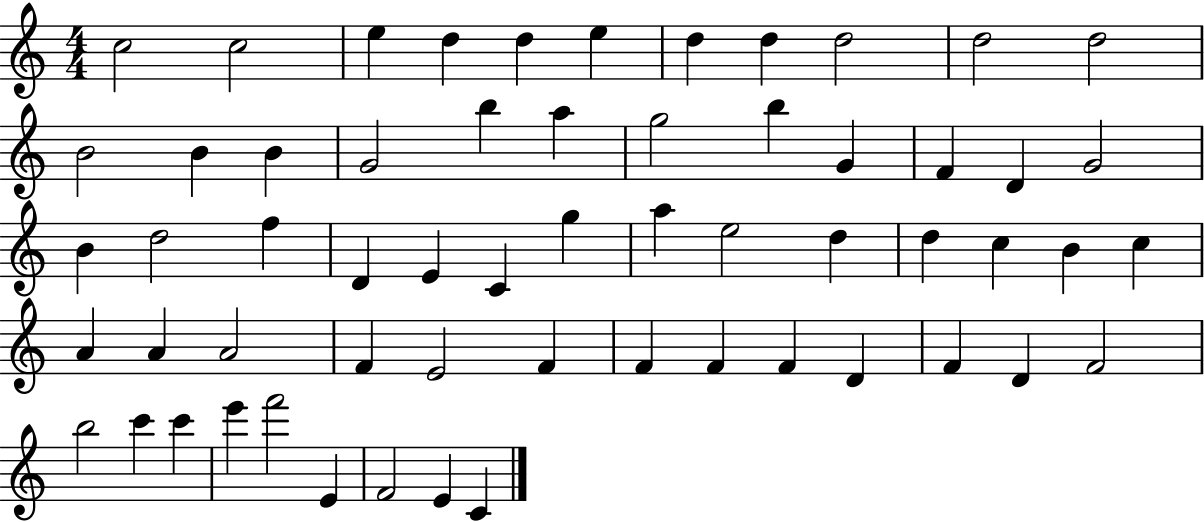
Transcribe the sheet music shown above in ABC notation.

X:1
T:
M:4/4
L:1/8
K:C
c4 c4 | e2 d2 d2 e2 | d2 d2 d4 | d4 d4 |
B4 B2 B2 | G4 b2 a2 | g4 b2 G2 | F2 D2 G4 |
B2 d4 f2 | D2 E2 C2 g2 | a2 e4 d2 | d2 c2 B2 c2 |
A2 A2 A4 | F2 E4 F2 | F2 F2 F2 D2 | F2 D2 F4 |
b4 c'2 c'2 | e'2 f'4 E2 | F4 E2 C2 |]